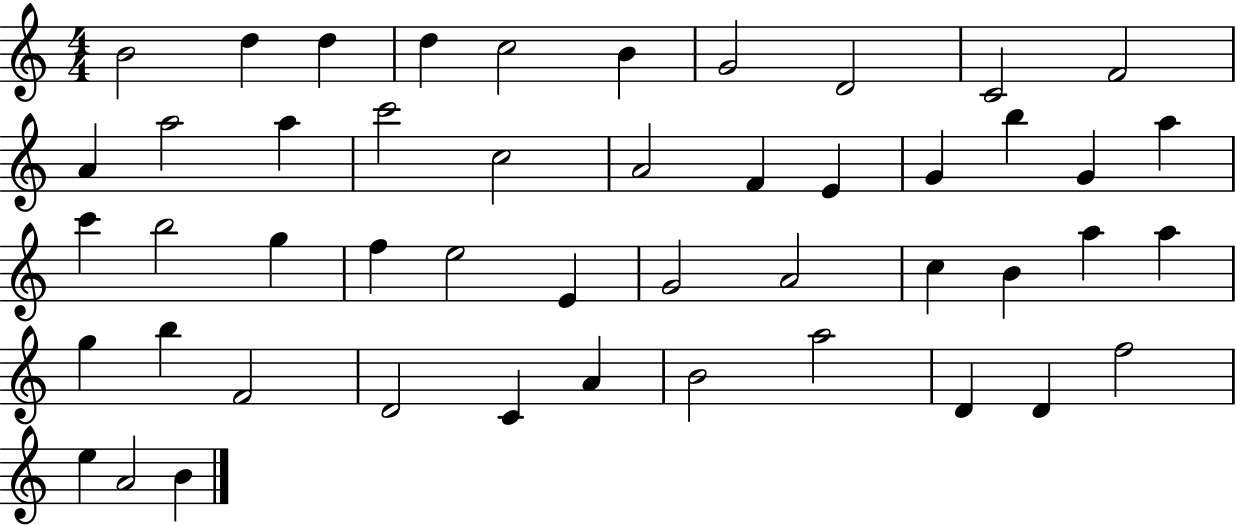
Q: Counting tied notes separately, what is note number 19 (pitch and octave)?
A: G4